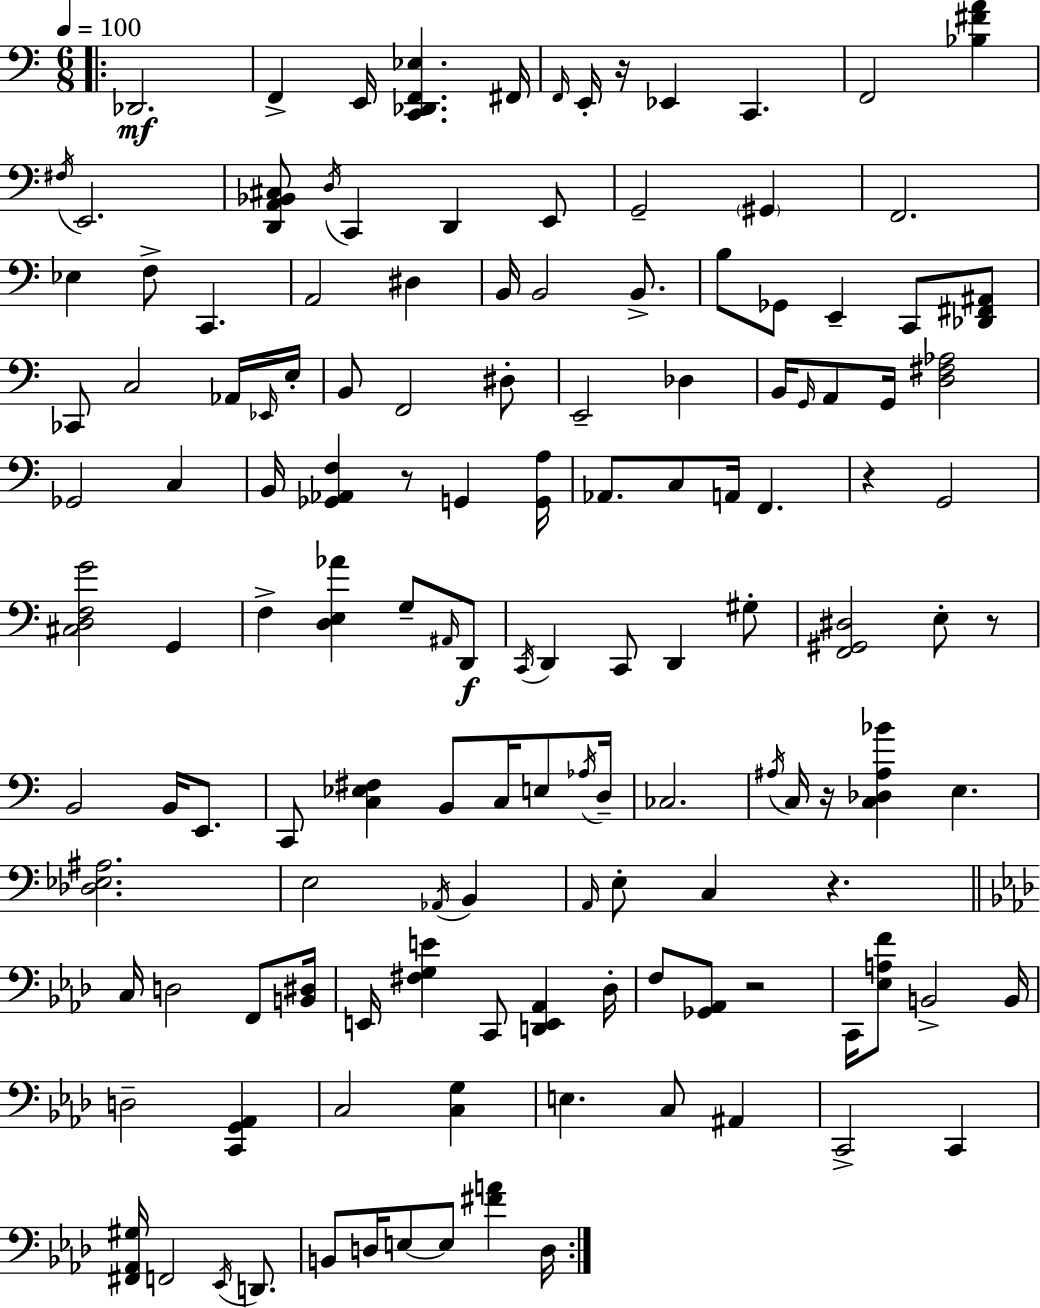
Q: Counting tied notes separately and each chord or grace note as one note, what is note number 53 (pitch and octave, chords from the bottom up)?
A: [Gb2,Ab2,F3]